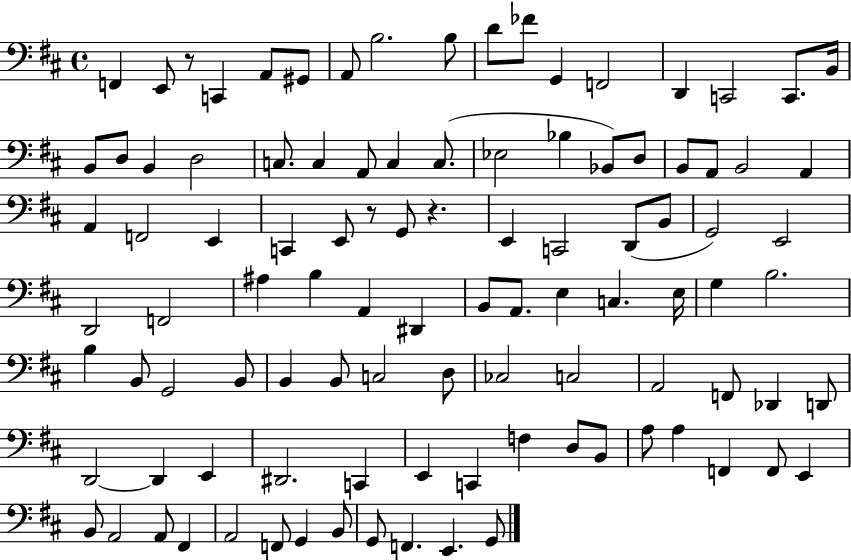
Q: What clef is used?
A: bass